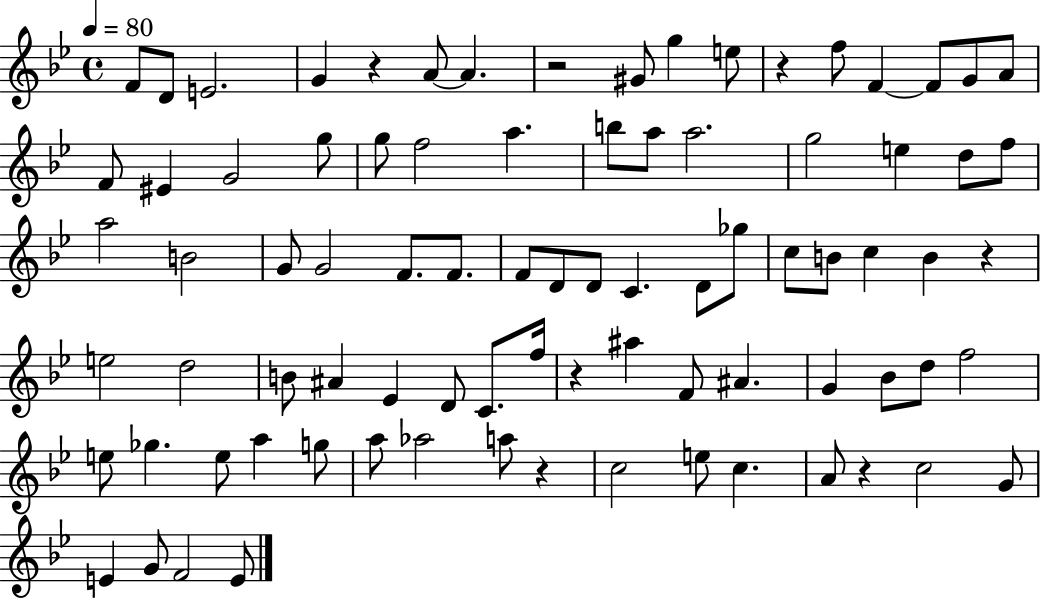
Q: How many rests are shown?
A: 7